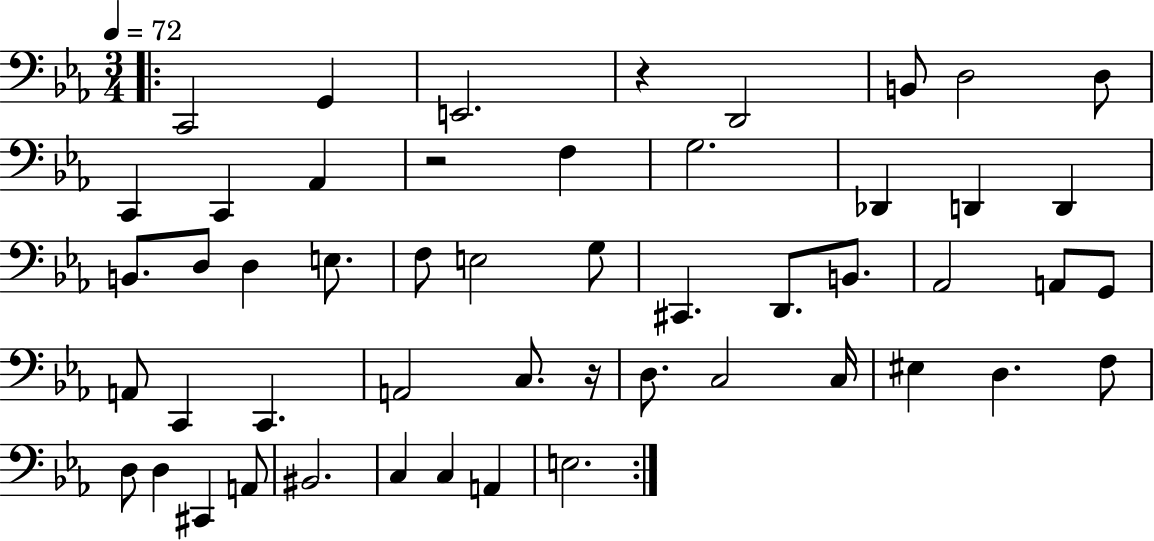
X:1
T:
M:3/4
L:1/8
Q:1/4=72
K:Eb clef=bass
|: C,,4 G,,2 | =E,,6 | z2 D,,4 | =B,, D,4 D, |
C,,2 C,,2 A,,2 | z4 F,2 | G,6 | _D,,2 =D,,2 =D,,2 |
=B,,3/2 D, D,2 =E,3/2 | F, =E,4 G, | ^C,,3 D,,3/2 =B,,3/2 | A,,4 =A,, G,, |
=A,, C,,2 C,,3 | =A,,4 C,3/2 z/2 | D,3/2 C,4 C,/2 | ^E,2 D,3 F, |
D, D,2 ^C,,2 =A,, | ^B,,6 | C,2 C,2 =A,,2 | =E,6 :|